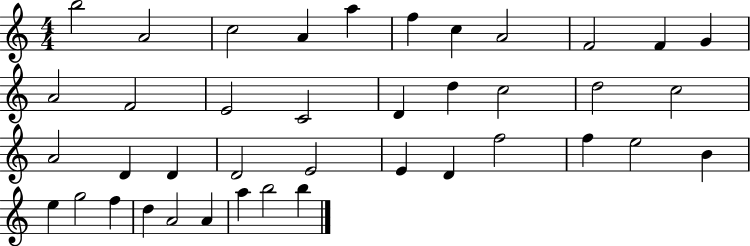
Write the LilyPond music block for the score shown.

{
  \clef treble
  \numericTimeSignature
  \time 4/4
  \key c \major
  b''2 a'2 | c''2 a'4 a''4 | f''4 c''4 a'2 | f'2 f'4 g'4 | \break a'2 f'2 | e'2 c'2 | d'4 d''4 c''2 | d''2 c''2 | \break a'2 d'4 d'4 | d'2 e'2 | e'4 d'4 f''2 | f''4 e''2 b'4 | \break e''4 g''2 f''4 | d''4 a'2 a'4 | a''4 b''2 b''4 | \bar "|."
}